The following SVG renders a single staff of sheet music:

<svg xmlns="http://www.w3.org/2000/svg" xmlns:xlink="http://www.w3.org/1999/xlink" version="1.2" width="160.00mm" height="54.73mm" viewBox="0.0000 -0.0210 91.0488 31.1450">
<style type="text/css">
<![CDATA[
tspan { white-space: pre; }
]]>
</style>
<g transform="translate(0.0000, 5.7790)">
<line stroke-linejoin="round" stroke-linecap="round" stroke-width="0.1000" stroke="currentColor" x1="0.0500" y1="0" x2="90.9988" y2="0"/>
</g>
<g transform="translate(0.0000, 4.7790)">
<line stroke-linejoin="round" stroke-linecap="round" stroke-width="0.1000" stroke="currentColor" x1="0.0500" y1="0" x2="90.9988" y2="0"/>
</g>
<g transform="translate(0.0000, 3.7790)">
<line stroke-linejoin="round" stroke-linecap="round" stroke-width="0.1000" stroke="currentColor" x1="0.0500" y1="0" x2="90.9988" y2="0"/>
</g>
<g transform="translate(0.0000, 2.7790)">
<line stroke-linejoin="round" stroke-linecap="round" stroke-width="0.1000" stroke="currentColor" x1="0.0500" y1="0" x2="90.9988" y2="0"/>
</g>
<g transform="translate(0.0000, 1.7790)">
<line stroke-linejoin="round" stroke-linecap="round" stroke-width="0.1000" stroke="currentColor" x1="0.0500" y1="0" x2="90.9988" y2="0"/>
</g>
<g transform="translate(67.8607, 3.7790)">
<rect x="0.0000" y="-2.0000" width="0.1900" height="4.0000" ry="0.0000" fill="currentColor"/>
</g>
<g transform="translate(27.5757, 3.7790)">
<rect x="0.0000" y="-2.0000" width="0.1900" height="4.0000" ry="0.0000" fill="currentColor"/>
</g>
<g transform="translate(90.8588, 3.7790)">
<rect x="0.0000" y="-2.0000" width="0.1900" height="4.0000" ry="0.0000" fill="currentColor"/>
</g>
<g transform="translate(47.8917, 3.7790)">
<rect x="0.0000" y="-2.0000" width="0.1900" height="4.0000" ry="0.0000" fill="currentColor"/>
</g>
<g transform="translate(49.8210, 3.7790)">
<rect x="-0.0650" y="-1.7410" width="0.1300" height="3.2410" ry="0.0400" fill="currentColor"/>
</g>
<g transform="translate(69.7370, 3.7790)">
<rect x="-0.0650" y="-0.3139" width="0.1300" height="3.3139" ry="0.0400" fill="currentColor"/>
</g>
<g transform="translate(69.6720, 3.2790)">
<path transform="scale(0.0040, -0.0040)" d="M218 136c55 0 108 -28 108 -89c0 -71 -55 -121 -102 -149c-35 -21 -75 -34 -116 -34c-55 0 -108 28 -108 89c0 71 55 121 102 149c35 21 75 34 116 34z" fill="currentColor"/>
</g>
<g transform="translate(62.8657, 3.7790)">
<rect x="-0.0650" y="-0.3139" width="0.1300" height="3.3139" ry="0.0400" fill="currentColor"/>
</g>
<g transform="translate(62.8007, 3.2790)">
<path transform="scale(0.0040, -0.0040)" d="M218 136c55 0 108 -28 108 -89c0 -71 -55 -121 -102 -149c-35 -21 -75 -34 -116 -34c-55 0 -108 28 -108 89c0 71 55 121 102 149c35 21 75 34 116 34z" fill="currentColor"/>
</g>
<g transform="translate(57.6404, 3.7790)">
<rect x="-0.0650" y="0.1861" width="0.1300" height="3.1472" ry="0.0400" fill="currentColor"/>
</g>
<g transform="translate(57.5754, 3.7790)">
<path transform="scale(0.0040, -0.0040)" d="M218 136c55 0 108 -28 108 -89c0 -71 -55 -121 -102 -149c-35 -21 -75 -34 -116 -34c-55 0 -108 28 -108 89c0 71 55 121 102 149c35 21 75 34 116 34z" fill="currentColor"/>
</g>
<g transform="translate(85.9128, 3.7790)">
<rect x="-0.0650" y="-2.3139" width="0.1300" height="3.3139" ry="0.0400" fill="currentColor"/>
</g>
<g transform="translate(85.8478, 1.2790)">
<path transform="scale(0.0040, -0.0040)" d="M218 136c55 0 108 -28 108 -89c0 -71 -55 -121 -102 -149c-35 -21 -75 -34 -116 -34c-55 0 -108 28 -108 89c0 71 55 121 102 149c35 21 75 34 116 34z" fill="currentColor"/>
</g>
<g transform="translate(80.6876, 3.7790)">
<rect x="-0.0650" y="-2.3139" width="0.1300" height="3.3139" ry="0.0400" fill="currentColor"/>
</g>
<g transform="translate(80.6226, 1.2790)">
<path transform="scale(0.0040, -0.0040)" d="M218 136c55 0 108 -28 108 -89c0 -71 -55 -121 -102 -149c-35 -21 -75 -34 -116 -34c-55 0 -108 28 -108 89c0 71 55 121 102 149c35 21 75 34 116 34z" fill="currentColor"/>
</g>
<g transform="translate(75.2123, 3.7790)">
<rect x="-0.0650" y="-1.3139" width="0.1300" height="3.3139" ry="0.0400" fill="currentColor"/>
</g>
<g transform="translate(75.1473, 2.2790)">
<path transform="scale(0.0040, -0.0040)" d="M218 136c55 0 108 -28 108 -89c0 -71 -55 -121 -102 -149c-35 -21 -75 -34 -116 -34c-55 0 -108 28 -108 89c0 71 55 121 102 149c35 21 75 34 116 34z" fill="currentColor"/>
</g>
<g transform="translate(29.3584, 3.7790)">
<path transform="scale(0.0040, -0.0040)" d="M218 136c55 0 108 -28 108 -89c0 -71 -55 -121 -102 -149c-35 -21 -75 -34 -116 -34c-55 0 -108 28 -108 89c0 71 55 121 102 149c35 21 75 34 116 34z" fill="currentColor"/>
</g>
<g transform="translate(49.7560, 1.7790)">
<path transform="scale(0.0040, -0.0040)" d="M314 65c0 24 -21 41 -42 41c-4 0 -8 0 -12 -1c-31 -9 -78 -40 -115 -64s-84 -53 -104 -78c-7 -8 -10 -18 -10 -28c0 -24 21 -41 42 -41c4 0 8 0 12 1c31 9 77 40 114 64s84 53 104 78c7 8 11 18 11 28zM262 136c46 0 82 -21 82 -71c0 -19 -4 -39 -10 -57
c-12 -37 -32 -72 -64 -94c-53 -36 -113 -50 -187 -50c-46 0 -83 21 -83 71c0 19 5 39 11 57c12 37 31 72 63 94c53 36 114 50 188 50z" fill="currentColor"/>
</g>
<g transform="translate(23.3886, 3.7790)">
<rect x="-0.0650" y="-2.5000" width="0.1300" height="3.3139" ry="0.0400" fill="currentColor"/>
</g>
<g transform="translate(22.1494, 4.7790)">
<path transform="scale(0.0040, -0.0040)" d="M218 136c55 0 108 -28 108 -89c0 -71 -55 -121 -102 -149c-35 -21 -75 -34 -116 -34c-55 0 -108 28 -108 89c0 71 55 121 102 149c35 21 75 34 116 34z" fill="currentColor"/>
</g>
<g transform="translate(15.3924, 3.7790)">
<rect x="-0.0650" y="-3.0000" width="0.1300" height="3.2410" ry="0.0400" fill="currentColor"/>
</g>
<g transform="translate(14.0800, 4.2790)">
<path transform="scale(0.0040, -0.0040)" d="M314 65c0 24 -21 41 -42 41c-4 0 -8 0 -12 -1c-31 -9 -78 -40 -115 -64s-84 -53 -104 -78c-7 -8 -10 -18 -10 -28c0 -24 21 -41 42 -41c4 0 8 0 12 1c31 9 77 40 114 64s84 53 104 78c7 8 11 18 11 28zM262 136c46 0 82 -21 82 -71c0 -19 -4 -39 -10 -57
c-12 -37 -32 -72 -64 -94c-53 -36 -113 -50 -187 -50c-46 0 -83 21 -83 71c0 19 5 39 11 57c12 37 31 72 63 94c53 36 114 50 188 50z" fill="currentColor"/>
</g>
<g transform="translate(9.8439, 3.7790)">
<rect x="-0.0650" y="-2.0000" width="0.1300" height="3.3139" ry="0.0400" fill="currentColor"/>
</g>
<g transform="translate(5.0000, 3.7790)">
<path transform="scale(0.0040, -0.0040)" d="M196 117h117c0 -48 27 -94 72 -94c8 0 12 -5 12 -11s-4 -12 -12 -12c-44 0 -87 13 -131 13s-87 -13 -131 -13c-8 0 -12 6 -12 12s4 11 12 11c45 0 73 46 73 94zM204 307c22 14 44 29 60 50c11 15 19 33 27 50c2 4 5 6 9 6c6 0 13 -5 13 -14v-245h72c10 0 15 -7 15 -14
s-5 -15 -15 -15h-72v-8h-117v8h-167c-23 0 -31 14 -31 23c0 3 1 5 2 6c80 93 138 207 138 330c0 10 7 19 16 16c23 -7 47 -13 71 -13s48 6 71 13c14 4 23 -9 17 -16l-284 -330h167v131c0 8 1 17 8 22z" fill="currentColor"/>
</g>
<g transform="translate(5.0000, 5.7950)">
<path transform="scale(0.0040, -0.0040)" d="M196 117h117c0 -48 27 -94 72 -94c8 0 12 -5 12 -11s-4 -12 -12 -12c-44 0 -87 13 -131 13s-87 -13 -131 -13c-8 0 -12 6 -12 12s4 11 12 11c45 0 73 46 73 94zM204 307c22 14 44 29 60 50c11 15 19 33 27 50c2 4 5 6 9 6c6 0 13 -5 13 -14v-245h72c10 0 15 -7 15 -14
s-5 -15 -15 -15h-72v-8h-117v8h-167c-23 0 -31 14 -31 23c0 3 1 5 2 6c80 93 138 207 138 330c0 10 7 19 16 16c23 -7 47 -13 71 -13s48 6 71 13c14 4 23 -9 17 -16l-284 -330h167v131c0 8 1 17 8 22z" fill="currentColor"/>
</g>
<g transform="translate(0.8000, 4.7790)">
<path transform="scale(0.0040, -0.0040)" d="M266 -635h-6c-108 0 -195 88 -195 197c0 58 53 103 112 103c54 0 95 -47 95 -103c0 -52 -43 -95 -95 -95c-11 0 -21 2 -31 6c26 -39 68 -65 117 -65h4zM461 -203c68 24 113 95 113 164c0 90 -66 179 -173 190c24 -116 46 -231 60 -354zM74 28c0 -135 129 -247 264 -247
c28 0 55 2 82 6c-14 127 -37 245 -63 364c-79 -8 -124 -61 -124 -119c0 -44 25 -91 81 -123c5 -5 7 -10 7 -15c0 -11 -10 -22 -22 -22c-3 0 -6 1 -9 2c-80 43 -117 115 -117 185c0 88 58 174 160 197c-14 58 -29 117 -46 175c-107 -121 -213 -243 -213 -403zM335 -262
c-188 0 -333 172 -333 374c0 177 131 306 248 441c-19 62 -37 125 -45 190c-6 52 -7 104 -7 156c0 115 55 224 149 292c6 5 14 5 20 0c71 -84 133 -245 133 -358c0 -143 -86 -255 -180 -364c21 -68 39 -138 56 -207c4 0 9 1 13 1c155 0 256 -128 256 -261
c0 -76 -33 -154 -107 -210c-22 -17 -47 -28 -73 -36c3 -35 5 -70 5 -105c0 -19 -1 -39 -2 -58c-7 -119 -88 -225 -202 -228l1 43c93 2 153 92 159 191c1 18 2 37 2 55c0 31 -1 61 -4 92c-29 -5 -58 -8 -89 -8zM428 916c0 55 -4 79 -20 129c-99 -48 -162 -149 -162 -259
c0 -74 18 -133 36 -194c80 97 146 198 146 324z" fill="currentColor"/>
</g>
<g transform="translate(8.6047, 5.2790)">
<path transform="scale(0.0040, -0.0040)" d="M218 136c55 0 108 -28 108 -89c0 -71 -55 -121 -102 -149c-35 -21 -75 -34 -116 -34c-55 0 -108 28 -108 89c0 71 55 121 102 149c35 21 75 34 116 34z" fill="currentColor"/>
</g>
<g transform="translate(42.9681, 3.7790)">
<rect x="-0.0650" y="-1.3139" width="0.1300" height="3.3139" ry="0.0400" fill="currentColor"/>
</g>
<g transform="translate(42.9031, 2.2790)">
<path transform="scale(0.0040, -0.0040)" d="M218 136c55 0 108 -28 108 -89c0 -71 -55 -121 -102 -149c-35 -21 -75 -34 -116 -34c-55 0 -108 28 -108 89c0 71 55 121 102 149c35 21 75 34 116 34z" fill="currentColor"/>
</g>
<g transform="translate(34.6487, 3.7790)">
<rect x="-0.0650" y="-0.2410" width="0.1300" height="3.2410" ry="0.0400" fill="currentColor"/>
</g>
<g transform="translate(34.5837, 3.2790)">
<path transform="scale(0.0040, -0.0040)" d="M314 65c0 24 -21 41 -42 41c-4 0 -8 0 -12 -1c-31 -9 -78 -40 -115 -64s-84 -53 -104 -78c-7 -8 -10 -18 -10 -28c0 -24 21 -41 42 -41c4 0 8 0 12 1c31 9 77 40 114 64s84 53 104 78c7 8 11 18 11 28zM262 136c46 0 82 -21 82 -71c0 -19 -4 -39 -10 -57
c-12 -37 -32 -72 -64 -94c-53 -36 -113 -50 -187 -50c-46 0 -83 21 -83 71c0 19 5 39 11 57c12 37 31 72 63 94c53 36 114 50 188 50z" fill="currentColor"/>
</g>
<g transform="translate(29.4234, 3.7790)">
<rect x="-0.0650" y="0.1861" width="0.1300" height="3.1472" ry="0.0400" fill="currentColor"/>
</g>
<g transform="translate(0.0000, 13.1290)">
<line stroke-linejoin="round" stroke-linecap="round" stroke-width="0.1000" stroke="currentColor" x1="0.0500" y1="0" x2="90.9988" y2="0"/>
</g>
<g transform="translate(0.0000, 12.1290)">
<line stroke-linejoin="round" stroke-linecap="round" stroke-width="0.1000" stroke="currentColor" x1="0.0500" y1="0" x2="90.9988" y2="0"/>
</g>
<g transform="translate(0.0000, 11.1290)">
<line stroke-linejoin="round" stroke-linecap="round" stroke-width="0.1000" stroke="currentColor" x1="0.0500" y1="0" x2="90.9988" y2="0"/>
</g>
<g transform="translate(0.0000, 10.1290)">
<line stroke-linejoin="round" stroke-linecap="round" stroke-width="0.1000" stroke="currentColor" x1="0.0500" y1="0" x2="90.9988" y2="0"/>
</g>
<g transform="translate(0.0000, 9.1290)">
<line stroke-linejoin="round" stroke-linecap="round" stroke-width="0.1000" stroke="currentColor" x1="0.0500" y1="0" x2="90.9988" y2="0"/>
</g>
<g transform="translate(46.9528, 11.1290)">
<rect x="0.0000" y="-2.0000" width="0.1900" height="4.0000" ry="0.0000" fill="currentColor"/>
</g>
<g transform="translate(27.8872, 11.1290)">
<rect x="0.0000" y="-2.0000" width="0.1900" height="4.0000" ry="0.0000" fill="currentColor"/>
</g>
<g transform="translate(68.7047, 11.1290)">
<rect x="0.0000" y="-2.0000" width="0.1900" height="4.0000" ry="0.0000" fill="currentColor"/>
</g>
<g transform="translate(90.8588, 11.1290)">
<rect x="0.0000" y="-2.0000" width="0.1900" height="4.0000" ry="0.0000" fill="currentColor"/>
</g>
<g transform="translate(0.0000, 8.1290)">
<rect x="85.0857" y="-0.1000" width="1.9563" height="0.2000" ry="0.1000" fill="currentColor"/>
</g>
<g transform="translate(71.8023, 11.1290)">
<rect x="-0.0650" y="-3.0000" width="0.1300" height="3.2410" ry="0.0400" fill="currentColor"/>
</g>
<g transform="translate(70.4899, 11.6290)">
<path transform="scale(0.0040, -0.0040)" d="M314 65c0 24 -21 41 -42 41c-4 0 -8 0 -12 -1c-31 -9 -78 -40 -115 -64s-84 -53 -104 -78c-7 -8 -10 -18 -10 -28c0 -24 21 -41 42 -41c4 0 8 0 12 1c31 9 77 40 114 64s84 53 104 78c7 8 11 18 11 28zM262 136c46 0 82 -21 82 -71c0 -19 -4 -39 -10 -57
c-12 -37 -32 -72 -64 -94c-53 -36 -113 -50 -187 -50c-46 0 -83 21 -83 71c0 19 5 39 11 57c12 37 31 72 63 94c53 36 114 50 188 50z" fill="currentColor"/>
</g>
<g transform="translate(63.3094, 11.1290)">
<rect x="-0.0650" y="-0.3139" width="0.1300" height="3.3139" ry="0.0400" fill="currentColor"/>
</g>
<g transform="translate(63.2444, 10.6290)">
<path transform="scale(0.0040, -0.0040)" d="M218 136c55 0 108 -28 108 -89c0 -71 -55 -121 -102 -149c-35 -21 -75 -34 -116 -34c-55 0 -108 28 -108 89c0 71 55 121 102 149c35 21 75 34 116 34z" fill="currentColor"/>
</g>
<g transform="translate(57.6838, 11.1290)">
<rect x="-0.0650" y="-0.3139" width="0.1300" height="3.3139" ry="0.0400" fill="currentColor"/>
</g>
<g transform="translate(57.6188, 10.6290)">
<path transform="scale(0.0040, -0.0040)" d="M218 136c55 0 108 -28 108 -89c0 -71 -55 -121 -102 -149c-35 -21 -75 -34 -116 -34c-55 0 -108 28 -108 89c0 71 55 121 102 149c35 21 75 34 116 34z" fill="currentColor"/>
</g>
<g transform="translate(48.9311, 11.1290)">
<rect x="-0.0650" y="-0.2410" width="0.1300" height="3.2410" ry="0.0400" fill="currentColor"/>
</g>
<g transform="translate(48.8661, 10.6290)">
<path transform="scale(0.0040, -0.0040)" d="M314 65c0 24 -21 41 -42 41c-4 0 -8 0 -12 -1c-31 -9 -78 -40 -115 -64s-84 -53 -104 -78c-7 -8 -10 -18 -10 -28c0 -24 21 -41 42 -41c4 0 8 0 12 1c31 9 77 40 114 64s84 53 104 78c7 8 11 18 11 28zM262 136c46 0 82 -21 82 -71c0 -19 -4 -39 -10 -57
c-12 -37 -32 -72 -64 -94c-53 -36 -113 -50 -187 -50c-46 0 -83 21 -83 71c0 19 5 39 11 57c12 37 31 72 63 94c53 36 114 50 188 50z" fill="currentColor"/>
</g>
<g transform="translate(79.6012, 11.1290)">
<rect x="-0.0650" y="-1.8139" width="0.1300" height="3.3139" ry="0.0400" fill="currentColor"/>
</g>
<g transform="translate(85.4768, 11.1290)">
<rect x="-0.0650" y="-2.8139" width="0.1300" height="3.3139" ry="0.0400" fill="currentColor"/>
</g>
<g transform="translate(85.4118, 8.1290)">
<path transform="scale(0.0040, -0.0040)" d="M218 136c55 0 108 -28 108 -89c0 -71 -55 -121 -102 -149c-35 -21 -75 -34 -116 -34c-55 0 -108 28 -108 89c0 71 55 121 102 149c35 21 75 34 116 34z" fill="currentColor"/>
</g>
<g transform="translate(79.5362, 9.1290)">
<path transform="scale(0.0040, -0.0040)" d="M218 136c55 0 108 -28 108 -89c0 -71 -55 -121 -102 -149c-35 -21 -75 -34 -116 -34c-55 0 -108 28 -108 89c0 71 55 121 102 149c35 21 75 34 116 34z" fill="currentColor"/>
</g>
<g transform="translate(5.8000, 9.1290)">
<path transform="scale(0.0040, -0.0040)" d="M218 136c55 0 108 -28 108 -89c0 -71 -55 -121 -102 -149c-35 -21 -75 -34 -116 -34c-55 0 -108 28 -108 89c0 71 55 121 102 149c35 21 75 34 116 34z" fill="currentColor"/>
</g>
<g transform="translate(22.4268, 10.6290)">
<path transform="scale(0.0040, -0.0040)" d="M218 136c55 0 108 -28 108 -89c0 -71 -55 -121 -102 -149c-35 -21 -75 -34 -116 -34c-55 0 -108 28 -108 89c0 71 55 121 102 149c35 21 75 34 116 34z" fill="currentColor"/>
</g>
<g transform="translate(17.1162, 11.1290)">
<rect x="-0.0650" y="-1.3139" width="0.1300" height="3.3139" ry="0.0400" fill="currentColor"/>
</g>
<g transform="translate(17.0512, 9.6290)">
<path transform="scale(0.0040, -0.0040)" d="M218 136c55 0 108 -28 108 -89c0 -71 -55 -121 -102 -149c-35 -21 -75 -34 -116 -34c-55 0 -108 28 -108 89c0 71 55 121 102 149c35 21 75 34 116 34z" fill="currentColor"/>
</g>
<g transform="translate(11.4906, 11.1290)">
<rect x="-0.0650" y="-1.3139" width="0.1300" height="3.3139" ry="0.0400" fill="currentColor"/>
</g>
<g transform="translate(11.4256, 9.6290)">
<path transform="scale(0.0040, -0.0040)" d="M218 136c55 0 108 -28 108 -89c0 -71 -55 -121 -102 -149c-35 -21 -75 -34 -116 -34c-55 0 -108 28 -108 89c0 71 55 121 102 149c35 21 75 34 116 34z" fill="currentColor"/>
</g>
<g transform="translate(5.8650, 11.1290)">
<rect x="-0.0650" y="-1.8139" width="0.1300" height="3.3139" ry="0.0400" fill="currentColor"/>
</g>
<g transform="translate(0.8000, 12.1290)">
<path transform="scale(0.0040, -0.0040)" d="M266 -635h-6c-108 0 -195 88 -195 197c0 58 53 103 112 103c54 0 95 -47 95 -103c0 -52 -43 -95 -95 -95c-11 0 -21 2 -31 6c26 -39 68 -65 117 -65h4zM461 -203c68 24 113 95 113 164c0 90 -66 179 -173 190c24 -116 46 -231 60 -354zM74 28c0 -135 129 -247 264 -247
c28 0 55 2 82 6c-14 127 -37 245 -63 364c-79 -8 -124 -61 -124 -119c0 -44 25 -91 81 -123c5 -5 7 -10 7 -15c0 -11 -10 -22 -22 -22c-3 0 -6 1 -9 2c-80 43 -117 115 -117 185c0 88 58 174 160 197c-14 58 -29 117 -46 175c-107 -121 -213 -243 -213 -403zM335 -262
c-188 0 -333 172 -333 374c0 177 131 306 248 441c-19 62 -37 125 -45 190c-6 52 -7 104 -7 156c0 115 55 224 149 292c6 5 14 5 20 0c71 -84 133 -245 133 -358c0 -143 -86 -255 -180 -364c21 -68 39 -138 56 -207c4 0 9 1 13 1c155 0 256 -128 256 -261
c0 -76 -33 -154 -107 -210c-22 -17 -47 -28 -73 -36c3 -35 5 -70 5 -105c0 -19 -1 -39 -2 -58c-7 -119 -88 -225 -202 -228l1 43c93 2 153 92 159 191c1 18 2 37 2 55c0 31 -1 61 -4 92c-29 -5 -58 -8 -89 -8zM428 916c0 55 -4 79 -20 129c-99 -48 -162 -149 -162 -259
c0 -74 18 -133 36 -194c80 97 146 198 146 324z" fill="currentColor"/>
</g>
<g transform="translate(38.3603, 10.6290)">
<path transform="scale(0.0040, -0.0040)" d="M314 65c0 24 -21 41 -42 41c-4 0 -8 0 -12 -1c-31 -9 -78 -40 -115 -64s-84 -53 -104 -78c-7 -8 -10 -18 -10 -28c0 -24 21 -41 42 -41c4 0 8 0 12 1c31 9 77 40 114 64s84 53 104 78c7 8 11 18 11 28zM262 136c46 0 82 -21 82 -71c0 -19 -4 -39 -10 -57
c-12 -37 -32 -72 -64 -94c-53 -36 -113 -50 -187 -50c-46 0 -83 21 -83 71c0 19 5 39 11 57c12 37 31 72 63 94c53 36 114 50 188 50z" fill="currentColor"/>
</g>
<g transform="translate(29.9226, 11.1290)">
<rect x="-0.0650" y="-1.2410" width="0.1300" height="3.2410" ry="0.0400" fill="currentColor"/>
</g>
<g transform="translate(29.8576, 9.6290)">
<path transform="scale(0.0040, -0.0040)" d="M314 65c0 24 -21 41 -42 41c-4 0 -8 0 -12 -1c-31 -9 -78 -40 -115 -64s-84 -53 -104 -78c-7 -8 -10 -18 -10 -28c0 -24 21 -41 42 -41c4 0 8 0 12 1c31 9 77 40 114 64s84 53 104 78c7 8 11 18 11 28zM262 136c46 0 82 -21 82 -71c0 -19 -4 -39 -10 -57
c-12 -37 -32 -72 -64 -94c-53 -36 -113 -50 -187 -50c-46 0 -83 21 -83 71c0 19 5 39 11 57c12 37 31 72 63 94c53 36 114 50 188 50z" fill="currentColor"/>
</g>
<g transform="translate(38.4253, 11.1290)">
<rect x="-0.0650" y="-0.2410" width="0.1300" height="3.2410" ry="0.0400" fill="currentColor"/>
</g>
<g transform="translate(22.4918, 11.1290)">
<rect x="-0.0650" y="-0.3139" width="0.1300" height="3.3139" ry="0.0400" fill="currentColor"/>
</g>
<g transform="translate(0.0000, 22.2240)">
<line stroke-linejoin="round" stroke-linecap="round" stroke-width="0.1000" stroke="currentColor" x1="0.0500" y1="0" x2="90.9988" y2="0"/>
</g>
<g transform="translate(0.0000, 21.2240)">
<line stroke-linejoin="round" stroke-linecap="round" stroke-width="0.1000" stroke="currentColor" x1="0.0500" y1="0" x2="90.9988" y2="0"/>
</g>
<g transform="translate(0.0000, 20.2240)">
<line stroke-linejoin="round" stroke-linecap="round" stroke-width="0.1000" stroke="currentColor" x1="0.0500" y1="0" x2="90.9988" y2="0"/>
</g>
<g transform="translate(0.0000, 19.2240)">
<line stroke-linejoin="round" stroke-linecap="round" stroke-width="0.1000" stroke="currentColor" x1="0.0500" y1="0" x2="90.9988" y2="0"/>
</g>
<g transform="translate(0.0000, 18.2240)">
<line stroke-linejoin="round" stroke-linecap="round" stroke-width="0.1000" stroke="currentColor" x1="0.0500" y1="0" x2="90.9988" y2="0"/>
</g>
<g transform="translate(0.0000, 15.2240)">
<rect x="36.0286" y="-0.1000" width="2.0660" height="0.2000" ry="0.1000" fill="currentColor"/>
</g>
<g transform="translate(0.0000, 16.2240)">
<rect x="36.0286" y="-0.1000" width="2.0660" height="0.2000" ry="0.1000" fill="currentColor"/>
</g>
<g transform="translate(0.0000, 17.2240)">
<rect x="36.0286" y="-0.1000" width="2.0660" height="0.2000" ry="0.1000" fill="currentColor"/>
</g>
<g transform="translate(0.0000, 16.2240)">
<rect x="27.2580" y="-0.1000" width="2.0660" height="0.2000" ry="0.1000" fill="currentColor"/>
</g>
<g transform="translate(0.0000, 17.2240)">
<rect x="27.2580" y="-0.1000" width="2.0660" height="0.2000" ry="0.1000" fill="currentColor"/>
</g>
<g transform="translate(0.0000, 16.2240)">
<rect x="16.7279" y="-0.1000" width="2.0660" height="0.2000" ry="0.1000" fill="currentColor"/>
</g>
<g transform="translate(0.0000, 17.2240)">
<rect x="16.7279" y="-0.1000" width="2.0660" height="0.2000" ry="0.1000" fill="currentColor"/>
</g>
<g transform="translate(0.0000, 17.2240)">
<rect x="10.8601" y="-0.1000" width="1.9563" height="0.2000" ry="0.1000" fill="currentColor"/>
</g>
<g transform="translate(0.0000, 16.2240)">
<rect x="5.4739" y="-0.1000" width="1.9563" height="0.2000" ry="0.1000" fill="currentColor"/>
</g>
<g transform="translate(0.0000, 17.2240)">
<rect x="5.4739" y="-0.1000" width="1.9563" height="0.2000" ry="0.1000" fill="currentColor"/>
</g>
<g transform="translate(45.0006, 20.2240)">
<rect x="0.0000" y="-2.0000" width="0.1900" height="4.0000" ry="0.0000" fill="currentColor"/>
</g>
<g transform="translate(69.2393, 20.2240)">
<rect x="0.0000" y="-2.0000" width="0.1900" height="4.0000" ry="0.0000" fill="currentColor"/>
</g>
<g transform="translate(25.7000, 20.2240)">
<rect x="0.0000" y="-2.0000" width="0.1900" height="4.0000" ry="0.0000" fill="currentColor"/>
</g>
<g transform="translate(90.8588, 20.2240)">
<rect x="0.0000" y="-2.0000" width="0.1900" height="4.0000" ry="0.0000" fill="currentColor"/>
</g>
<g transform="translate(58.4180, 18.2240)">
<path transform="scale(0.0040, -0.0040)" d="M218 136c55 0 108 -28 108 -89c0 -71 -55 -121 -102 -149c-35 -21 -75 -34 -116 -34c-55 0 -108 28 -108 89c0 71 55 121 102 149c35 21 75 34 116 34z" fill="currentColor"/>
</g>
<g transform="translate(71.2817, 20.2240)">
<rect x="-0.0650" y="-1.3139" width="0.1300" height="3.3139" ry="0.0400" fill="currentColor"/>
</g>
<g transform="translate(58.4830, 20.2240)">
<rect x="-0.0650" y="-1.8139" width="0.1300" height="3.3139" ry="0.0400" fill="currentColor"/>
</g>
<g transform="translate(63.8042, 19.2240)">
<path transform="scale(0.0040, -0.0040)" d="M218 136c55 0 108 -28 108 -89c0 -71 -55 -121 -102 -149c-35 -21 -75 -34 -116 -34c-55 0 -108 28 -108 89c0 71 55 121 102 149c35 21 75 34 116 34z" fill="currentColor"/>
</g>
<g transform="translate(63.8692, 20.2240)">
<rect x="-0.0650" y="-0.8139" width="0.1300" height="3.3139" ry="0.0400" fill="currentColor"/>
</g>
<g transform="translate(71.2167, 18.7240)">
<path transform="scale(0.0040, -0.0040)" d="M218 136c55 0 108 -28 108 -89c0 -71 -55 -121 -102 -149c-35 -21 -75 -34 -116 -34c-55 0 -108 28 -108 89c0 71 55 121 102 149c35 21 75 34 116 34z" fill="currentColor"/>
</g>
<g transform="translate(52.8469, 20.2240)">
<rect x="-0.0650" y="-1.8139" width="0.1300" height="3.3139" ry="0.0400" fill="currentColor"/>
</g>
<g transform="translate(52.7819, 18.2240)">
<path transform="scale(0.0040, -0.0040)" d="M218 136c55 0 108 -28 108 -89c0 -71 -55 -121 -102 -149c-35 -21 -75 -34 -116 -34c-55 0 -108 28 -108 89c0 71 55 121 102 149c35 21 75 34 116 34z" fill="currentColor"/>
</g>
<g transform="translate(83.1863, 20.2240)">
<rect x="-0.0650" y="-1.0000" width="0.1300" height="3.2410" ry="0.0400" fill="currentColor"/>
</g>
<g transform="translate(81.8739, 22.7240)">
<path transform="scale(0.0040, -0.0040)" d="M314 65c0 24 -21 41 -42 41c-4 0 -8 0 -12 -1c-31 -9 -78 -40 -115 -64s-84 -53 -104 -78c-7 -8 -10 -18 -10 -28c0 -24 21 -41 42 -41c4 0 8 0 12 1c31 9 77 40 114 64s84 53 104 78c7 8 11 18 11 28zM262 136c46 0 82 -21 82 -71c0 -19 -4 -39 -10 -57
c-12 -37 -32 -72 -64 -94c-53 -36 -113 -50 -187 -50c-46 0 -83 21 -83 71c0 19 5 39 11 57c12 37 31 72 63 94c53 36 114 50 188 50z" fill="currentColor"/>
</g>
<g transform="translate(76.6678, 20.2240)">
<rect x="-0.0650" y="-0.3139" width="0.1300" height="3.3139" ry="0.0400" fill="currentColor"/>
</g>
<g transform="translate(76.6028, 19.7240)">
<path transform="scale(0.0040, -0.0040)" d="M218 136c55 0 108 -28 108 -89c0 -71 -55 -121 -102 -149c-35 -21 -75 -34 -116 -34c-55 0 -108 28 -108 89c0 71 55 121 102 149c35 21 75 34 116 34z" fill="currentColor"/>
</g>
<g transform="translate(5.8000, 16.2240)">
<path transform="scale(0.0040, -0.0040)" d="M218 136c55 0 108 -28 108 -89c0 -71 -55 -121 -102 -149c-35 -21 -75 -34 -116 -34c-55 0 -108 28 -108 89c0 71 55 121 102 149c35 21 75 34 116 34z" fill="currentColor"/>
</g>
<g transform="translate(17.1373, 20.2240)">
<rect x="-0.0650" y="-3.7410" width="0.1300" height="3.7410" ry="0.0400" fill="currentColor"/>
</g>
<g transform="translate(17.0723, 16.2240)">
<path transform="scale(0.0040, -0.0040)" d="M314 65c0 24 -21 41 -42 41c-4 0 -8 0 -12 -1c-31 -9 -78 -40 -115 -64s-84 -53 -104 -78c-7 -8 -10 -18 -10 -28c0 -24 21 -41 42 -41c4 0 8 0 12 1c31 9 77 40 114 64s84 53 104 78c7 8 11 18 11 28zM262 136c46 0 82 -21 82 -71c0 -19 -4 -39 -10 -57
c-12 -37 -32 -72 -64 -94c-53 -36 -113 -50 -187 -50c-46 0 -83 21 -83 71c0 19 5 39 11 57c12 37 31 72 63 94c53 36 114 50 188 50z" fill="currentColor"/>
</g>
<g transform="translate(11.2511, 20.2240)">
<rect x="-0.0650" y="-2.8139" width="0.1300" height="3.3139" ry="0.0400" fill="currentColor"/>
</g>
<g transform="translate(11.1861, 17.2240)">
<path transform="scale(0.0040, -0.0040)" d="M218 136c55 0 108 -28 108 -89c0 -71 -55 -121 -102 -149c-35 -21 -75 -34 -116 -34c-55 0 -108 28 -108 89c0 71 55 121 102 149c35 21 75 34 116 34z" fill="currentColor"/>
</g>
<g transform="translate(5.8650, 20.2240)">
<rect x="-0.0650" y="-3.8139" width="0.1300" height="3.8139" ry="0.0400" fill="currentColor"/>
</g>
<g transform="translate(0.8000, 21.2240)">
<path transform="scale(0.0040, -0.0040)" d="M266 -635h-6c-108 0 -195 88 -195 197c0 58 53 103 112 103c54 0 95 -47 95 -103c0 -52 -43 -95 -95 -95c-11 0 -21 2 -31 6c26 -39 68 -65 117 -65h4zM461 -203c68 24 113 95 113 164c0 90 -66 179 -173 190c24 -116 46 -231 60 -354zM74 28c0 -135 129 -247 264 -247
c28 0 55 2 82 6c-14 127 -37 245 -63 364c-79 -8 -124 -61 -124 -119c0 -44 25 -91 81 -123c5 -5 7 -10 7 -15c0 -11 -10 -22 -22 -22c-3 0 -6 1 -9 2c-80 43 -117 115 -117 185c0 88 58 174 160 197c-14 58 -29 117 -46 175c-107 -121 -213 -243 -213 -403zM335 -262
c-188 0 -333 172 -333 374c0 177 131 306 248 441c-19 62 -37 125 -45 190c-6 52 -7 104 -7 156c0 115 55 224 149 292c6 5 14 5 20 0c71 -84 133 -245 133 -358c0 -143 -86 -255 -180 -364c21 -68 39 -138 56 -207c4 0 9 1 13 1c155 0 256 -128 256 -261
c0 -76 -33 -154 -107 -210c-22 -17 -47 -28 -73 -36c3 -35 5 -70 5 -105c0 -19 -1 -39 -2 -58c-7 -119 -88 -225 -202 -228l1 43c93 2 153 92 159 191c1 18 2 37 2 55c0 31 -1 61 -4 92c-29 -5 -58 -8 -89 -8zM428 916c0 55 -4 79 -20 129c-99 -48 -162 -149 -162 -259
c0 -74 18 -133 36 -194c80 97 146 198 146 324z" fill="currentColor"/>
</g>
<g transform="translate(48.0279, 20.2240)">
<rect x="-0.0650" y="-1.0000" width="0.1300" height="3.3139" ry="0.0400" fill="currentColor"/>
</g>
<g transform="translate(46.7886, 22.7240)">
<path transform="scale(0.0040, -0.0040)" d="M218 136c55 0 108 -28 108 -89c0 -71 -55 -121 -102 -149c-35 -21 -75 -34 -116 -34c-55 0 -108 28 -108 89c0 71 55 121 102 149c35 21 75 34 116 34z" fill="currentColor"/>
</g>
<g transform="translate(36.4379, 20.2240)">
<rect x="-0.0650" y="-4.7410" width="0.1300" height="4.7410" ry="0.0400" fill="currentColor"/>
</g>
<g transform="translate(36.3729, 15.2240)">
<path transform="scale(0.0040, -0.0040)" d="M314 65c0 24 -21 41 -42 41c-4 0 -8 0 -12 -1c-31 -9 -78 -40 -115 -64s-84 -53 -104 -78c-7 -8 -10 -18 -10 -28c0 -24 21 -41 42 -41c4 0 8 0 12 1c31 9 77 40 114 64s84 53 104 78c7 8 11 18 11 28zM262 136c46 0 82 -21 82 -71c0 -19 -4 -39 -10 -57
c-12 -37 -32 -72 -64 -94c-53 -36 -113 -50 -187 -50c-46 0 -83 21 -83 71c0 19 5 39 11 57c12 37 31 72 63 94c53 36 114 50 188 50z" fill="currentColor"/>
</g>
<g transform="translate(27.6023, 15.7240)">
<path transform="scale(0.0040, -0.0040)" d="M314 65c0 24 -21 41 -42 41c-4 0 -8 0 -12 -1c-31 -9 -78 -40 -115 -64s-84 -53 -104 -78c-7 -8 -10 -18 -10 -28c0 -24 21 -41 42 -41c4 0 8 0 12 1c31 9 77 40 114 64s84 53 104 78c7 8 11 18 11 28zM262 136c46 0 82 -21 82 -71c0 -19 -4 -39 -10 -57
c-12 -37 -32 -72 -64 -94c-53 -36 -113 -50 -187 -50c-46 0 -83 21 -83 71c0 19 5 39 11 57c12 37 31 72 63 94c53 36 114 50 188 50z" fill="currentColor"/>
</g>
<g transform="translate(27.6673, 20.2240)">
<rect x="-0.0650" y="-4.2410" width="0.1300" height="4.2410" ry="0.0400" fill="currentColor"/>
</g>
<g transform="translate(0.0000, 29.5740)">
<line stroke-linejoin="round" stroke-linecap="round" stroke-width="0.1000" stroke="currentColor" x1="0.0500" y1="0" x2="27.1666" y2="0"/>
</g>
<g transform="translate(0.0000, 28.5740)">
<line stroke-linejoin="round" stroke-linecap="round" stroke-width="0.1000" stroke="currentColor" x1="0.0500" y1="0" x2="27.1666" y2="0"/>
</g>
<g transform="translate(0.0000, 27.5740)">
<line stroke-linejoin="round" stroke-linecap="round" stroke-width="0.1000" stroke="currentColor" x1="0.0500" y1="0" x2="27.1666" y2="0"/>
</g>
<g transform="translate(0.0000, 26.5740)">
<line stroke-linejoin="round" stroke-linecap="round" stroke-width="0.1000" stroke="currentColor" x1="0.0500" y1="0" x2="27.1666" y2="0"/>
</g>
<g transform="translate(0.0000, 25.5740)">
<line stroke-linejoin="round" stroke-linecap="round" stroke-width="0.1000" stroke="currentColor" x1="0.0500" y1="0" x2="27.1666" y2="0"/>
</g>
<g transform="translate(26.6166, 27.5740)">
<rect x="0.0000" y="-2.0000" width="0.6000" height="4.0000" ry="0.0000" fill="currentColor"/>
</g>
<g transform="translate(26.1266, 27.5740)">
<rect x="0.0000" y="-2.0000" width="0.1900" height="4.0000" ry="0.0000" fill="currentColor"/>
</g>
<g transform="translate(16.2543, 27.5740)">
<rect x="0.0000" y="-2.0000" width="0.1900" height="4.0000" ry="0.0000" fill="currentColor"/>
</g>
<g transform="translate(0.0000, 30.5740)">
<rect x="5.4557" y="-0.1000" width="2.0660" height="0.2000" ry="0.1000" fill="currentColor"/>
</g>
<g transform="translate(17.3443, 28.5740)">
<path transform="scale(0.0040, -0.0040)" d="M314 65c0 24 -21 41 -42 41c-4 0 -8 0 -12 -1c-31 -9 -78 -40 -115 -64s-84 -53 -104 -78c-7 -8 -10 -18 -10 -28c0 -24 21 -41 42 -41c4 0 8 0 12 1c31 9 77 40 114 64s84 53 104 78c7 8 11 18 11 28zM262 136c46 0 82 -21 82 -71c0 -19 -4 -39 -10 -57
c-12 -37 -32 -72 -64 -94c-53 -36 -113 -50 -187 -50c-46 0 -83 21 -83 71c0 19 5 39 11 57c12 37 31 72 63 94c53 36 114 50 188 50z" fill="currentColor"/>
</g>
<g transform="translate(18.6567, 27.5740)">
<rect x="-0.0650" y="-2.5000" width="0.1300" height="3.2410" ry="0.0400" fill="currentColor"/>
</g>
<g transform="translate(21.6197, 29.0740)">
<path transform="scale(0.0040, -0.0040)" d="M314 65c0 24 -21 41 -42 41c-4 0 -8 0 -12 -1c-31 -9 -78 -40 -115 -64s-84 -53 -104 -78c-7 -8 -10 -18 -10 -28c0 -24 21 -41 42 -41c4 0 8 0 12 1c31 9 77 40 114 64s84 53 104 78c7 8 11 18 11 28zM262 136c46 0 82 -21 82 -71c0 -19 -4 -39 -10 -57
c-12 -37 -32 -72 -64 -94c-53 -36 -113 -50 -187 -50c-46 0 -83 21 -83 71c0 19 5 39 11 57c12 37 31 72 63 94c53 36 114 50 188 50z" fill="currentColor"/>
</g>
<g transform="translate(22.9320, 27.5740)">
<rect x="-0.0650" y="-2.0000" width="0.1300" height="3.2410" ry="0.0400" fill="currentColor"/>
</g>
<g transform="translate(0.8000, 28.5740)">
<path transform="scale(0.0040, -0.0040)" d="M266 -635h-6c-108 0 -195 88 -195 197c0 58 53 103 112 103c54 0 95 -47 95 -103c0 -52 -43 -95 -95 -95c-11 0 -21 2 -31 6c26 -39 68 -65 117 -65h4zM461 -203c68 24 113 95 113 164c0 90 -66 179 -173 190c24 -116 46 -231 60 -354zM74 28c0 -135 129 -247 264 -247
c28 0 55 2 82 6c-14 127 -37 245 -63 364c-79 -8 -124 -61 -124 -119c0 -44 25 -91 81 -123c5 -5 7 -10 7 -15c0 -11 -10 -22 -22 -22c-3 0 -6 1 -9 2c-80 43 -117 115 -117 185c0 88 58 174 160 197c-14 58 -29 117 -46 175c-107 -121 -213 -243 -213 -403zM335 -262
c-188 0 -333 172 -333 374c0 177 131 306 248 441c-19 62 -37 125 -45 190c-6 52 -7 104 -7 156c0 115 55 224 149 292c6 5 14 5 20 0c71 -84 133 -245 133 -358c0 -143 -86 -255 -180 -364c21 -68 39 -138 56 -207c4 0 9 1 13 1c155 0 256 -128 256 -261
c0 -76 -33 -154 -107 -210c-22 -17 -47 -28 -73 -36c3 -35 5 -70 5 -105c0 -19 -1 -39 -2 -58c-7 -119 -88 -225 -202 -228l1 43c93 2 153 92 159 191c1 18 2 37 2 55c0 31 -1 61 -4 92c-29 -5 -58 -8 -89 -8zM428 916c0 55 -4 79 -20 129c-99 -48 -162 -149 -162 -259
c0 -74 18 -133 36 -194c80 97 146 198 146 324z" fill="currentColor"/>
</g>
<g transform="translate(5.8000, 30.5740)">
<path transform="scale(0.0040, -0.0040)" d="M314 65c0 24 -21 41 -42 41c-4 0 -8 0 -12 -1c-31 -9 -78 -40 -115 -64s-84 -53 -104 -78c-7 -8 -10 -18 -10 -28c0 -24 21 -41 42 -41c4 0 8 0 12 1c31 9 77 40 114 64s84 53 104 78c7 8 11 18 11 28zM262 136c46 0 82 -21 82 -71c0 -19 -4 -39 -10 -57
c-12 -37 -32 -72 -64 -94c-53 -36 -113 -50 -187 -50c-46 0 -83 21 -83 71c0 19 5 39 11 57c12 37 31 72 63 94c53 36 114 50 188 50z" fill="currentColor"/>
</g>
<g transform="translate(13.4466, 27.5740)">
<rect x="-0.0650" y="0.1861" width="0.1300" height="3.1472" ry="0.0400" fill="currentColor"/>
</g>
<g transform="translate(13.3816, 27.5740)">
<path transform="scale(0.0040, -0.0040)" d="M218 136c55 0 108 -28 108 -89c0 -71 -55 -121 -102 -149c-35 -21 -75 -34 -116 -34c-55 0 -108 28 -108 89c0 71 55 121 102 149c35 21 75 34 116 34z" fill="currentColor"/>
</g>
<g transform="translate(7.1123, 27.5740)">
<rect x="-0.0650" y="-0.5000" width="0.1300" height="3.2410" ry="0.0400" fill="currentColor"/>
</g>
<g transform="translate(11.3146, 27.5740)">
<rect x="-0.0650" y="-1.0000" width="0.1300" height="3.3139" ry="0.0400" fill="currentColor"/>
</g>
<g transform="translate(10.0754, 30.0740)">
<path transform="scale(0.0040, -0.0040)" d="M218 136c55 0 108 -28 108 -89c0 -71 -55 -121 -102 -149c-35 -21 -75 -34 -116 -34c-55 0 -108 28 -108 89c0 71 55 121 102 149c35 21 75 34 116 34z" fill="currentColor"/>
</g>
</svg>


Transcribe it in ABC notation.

X:1
T:
M:4/4
L:1/8
K:C
F2 A4 G2 | B2 c4 e2 | f4 B2 c2 | c2 e2 g2 g2 |
f2 e2 e2 c2 | e4 c4 | c4 c2 c2 | A4 f2 a2 |
c'2 a2 c'4 | d'4 e'4 | D2 f2 f2 d2 | e2 c2 D4 |
C4 D2 B2 | G4 F4 |]